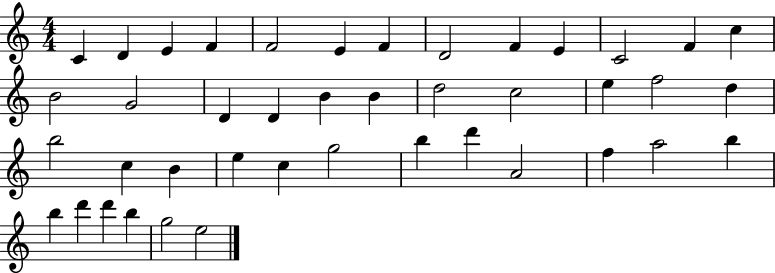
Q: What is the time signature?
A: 4/4